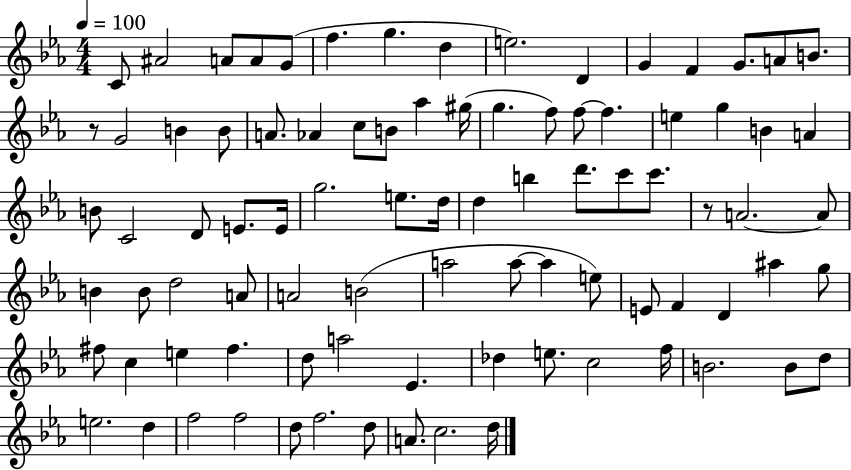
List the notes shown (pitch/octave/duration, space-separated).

C4/e A#4/h A4/e A4/e G4/e F5/q. G5/q. D5/q E5/h. D4/q G4/q F4/q G4/e. A4/e B4/e. R/e G4/h B4/q B4/e A4/e. Ab4/q C5/e B4/e Ab5/q G#5/s G5/q. F5/e F5/e F5/q. E5/q G5/q B4/q A4/q B4/e C4/h D4/e E4/e. E4/s G5/h. E5/e. D5/s D5/q B5/q D6/e. C6/e C6/e. R/e A4/h. A4/e B4/q B4/e D5/h A4/e A4/h B4/h A5/h A5/e A5/q E5/e E4/e F4/q D4/q A#5/q G5/e F#5/e C5/q E5/q F#5/q. D5/e A5/h Eb4/q. Db5/q E5/e. C5/h F5/s B4/h. B4/e D5/e E5/h. D5/q F5/h F5/h D5/e F5/h. D5/e A4/e. C5/h. D5/s